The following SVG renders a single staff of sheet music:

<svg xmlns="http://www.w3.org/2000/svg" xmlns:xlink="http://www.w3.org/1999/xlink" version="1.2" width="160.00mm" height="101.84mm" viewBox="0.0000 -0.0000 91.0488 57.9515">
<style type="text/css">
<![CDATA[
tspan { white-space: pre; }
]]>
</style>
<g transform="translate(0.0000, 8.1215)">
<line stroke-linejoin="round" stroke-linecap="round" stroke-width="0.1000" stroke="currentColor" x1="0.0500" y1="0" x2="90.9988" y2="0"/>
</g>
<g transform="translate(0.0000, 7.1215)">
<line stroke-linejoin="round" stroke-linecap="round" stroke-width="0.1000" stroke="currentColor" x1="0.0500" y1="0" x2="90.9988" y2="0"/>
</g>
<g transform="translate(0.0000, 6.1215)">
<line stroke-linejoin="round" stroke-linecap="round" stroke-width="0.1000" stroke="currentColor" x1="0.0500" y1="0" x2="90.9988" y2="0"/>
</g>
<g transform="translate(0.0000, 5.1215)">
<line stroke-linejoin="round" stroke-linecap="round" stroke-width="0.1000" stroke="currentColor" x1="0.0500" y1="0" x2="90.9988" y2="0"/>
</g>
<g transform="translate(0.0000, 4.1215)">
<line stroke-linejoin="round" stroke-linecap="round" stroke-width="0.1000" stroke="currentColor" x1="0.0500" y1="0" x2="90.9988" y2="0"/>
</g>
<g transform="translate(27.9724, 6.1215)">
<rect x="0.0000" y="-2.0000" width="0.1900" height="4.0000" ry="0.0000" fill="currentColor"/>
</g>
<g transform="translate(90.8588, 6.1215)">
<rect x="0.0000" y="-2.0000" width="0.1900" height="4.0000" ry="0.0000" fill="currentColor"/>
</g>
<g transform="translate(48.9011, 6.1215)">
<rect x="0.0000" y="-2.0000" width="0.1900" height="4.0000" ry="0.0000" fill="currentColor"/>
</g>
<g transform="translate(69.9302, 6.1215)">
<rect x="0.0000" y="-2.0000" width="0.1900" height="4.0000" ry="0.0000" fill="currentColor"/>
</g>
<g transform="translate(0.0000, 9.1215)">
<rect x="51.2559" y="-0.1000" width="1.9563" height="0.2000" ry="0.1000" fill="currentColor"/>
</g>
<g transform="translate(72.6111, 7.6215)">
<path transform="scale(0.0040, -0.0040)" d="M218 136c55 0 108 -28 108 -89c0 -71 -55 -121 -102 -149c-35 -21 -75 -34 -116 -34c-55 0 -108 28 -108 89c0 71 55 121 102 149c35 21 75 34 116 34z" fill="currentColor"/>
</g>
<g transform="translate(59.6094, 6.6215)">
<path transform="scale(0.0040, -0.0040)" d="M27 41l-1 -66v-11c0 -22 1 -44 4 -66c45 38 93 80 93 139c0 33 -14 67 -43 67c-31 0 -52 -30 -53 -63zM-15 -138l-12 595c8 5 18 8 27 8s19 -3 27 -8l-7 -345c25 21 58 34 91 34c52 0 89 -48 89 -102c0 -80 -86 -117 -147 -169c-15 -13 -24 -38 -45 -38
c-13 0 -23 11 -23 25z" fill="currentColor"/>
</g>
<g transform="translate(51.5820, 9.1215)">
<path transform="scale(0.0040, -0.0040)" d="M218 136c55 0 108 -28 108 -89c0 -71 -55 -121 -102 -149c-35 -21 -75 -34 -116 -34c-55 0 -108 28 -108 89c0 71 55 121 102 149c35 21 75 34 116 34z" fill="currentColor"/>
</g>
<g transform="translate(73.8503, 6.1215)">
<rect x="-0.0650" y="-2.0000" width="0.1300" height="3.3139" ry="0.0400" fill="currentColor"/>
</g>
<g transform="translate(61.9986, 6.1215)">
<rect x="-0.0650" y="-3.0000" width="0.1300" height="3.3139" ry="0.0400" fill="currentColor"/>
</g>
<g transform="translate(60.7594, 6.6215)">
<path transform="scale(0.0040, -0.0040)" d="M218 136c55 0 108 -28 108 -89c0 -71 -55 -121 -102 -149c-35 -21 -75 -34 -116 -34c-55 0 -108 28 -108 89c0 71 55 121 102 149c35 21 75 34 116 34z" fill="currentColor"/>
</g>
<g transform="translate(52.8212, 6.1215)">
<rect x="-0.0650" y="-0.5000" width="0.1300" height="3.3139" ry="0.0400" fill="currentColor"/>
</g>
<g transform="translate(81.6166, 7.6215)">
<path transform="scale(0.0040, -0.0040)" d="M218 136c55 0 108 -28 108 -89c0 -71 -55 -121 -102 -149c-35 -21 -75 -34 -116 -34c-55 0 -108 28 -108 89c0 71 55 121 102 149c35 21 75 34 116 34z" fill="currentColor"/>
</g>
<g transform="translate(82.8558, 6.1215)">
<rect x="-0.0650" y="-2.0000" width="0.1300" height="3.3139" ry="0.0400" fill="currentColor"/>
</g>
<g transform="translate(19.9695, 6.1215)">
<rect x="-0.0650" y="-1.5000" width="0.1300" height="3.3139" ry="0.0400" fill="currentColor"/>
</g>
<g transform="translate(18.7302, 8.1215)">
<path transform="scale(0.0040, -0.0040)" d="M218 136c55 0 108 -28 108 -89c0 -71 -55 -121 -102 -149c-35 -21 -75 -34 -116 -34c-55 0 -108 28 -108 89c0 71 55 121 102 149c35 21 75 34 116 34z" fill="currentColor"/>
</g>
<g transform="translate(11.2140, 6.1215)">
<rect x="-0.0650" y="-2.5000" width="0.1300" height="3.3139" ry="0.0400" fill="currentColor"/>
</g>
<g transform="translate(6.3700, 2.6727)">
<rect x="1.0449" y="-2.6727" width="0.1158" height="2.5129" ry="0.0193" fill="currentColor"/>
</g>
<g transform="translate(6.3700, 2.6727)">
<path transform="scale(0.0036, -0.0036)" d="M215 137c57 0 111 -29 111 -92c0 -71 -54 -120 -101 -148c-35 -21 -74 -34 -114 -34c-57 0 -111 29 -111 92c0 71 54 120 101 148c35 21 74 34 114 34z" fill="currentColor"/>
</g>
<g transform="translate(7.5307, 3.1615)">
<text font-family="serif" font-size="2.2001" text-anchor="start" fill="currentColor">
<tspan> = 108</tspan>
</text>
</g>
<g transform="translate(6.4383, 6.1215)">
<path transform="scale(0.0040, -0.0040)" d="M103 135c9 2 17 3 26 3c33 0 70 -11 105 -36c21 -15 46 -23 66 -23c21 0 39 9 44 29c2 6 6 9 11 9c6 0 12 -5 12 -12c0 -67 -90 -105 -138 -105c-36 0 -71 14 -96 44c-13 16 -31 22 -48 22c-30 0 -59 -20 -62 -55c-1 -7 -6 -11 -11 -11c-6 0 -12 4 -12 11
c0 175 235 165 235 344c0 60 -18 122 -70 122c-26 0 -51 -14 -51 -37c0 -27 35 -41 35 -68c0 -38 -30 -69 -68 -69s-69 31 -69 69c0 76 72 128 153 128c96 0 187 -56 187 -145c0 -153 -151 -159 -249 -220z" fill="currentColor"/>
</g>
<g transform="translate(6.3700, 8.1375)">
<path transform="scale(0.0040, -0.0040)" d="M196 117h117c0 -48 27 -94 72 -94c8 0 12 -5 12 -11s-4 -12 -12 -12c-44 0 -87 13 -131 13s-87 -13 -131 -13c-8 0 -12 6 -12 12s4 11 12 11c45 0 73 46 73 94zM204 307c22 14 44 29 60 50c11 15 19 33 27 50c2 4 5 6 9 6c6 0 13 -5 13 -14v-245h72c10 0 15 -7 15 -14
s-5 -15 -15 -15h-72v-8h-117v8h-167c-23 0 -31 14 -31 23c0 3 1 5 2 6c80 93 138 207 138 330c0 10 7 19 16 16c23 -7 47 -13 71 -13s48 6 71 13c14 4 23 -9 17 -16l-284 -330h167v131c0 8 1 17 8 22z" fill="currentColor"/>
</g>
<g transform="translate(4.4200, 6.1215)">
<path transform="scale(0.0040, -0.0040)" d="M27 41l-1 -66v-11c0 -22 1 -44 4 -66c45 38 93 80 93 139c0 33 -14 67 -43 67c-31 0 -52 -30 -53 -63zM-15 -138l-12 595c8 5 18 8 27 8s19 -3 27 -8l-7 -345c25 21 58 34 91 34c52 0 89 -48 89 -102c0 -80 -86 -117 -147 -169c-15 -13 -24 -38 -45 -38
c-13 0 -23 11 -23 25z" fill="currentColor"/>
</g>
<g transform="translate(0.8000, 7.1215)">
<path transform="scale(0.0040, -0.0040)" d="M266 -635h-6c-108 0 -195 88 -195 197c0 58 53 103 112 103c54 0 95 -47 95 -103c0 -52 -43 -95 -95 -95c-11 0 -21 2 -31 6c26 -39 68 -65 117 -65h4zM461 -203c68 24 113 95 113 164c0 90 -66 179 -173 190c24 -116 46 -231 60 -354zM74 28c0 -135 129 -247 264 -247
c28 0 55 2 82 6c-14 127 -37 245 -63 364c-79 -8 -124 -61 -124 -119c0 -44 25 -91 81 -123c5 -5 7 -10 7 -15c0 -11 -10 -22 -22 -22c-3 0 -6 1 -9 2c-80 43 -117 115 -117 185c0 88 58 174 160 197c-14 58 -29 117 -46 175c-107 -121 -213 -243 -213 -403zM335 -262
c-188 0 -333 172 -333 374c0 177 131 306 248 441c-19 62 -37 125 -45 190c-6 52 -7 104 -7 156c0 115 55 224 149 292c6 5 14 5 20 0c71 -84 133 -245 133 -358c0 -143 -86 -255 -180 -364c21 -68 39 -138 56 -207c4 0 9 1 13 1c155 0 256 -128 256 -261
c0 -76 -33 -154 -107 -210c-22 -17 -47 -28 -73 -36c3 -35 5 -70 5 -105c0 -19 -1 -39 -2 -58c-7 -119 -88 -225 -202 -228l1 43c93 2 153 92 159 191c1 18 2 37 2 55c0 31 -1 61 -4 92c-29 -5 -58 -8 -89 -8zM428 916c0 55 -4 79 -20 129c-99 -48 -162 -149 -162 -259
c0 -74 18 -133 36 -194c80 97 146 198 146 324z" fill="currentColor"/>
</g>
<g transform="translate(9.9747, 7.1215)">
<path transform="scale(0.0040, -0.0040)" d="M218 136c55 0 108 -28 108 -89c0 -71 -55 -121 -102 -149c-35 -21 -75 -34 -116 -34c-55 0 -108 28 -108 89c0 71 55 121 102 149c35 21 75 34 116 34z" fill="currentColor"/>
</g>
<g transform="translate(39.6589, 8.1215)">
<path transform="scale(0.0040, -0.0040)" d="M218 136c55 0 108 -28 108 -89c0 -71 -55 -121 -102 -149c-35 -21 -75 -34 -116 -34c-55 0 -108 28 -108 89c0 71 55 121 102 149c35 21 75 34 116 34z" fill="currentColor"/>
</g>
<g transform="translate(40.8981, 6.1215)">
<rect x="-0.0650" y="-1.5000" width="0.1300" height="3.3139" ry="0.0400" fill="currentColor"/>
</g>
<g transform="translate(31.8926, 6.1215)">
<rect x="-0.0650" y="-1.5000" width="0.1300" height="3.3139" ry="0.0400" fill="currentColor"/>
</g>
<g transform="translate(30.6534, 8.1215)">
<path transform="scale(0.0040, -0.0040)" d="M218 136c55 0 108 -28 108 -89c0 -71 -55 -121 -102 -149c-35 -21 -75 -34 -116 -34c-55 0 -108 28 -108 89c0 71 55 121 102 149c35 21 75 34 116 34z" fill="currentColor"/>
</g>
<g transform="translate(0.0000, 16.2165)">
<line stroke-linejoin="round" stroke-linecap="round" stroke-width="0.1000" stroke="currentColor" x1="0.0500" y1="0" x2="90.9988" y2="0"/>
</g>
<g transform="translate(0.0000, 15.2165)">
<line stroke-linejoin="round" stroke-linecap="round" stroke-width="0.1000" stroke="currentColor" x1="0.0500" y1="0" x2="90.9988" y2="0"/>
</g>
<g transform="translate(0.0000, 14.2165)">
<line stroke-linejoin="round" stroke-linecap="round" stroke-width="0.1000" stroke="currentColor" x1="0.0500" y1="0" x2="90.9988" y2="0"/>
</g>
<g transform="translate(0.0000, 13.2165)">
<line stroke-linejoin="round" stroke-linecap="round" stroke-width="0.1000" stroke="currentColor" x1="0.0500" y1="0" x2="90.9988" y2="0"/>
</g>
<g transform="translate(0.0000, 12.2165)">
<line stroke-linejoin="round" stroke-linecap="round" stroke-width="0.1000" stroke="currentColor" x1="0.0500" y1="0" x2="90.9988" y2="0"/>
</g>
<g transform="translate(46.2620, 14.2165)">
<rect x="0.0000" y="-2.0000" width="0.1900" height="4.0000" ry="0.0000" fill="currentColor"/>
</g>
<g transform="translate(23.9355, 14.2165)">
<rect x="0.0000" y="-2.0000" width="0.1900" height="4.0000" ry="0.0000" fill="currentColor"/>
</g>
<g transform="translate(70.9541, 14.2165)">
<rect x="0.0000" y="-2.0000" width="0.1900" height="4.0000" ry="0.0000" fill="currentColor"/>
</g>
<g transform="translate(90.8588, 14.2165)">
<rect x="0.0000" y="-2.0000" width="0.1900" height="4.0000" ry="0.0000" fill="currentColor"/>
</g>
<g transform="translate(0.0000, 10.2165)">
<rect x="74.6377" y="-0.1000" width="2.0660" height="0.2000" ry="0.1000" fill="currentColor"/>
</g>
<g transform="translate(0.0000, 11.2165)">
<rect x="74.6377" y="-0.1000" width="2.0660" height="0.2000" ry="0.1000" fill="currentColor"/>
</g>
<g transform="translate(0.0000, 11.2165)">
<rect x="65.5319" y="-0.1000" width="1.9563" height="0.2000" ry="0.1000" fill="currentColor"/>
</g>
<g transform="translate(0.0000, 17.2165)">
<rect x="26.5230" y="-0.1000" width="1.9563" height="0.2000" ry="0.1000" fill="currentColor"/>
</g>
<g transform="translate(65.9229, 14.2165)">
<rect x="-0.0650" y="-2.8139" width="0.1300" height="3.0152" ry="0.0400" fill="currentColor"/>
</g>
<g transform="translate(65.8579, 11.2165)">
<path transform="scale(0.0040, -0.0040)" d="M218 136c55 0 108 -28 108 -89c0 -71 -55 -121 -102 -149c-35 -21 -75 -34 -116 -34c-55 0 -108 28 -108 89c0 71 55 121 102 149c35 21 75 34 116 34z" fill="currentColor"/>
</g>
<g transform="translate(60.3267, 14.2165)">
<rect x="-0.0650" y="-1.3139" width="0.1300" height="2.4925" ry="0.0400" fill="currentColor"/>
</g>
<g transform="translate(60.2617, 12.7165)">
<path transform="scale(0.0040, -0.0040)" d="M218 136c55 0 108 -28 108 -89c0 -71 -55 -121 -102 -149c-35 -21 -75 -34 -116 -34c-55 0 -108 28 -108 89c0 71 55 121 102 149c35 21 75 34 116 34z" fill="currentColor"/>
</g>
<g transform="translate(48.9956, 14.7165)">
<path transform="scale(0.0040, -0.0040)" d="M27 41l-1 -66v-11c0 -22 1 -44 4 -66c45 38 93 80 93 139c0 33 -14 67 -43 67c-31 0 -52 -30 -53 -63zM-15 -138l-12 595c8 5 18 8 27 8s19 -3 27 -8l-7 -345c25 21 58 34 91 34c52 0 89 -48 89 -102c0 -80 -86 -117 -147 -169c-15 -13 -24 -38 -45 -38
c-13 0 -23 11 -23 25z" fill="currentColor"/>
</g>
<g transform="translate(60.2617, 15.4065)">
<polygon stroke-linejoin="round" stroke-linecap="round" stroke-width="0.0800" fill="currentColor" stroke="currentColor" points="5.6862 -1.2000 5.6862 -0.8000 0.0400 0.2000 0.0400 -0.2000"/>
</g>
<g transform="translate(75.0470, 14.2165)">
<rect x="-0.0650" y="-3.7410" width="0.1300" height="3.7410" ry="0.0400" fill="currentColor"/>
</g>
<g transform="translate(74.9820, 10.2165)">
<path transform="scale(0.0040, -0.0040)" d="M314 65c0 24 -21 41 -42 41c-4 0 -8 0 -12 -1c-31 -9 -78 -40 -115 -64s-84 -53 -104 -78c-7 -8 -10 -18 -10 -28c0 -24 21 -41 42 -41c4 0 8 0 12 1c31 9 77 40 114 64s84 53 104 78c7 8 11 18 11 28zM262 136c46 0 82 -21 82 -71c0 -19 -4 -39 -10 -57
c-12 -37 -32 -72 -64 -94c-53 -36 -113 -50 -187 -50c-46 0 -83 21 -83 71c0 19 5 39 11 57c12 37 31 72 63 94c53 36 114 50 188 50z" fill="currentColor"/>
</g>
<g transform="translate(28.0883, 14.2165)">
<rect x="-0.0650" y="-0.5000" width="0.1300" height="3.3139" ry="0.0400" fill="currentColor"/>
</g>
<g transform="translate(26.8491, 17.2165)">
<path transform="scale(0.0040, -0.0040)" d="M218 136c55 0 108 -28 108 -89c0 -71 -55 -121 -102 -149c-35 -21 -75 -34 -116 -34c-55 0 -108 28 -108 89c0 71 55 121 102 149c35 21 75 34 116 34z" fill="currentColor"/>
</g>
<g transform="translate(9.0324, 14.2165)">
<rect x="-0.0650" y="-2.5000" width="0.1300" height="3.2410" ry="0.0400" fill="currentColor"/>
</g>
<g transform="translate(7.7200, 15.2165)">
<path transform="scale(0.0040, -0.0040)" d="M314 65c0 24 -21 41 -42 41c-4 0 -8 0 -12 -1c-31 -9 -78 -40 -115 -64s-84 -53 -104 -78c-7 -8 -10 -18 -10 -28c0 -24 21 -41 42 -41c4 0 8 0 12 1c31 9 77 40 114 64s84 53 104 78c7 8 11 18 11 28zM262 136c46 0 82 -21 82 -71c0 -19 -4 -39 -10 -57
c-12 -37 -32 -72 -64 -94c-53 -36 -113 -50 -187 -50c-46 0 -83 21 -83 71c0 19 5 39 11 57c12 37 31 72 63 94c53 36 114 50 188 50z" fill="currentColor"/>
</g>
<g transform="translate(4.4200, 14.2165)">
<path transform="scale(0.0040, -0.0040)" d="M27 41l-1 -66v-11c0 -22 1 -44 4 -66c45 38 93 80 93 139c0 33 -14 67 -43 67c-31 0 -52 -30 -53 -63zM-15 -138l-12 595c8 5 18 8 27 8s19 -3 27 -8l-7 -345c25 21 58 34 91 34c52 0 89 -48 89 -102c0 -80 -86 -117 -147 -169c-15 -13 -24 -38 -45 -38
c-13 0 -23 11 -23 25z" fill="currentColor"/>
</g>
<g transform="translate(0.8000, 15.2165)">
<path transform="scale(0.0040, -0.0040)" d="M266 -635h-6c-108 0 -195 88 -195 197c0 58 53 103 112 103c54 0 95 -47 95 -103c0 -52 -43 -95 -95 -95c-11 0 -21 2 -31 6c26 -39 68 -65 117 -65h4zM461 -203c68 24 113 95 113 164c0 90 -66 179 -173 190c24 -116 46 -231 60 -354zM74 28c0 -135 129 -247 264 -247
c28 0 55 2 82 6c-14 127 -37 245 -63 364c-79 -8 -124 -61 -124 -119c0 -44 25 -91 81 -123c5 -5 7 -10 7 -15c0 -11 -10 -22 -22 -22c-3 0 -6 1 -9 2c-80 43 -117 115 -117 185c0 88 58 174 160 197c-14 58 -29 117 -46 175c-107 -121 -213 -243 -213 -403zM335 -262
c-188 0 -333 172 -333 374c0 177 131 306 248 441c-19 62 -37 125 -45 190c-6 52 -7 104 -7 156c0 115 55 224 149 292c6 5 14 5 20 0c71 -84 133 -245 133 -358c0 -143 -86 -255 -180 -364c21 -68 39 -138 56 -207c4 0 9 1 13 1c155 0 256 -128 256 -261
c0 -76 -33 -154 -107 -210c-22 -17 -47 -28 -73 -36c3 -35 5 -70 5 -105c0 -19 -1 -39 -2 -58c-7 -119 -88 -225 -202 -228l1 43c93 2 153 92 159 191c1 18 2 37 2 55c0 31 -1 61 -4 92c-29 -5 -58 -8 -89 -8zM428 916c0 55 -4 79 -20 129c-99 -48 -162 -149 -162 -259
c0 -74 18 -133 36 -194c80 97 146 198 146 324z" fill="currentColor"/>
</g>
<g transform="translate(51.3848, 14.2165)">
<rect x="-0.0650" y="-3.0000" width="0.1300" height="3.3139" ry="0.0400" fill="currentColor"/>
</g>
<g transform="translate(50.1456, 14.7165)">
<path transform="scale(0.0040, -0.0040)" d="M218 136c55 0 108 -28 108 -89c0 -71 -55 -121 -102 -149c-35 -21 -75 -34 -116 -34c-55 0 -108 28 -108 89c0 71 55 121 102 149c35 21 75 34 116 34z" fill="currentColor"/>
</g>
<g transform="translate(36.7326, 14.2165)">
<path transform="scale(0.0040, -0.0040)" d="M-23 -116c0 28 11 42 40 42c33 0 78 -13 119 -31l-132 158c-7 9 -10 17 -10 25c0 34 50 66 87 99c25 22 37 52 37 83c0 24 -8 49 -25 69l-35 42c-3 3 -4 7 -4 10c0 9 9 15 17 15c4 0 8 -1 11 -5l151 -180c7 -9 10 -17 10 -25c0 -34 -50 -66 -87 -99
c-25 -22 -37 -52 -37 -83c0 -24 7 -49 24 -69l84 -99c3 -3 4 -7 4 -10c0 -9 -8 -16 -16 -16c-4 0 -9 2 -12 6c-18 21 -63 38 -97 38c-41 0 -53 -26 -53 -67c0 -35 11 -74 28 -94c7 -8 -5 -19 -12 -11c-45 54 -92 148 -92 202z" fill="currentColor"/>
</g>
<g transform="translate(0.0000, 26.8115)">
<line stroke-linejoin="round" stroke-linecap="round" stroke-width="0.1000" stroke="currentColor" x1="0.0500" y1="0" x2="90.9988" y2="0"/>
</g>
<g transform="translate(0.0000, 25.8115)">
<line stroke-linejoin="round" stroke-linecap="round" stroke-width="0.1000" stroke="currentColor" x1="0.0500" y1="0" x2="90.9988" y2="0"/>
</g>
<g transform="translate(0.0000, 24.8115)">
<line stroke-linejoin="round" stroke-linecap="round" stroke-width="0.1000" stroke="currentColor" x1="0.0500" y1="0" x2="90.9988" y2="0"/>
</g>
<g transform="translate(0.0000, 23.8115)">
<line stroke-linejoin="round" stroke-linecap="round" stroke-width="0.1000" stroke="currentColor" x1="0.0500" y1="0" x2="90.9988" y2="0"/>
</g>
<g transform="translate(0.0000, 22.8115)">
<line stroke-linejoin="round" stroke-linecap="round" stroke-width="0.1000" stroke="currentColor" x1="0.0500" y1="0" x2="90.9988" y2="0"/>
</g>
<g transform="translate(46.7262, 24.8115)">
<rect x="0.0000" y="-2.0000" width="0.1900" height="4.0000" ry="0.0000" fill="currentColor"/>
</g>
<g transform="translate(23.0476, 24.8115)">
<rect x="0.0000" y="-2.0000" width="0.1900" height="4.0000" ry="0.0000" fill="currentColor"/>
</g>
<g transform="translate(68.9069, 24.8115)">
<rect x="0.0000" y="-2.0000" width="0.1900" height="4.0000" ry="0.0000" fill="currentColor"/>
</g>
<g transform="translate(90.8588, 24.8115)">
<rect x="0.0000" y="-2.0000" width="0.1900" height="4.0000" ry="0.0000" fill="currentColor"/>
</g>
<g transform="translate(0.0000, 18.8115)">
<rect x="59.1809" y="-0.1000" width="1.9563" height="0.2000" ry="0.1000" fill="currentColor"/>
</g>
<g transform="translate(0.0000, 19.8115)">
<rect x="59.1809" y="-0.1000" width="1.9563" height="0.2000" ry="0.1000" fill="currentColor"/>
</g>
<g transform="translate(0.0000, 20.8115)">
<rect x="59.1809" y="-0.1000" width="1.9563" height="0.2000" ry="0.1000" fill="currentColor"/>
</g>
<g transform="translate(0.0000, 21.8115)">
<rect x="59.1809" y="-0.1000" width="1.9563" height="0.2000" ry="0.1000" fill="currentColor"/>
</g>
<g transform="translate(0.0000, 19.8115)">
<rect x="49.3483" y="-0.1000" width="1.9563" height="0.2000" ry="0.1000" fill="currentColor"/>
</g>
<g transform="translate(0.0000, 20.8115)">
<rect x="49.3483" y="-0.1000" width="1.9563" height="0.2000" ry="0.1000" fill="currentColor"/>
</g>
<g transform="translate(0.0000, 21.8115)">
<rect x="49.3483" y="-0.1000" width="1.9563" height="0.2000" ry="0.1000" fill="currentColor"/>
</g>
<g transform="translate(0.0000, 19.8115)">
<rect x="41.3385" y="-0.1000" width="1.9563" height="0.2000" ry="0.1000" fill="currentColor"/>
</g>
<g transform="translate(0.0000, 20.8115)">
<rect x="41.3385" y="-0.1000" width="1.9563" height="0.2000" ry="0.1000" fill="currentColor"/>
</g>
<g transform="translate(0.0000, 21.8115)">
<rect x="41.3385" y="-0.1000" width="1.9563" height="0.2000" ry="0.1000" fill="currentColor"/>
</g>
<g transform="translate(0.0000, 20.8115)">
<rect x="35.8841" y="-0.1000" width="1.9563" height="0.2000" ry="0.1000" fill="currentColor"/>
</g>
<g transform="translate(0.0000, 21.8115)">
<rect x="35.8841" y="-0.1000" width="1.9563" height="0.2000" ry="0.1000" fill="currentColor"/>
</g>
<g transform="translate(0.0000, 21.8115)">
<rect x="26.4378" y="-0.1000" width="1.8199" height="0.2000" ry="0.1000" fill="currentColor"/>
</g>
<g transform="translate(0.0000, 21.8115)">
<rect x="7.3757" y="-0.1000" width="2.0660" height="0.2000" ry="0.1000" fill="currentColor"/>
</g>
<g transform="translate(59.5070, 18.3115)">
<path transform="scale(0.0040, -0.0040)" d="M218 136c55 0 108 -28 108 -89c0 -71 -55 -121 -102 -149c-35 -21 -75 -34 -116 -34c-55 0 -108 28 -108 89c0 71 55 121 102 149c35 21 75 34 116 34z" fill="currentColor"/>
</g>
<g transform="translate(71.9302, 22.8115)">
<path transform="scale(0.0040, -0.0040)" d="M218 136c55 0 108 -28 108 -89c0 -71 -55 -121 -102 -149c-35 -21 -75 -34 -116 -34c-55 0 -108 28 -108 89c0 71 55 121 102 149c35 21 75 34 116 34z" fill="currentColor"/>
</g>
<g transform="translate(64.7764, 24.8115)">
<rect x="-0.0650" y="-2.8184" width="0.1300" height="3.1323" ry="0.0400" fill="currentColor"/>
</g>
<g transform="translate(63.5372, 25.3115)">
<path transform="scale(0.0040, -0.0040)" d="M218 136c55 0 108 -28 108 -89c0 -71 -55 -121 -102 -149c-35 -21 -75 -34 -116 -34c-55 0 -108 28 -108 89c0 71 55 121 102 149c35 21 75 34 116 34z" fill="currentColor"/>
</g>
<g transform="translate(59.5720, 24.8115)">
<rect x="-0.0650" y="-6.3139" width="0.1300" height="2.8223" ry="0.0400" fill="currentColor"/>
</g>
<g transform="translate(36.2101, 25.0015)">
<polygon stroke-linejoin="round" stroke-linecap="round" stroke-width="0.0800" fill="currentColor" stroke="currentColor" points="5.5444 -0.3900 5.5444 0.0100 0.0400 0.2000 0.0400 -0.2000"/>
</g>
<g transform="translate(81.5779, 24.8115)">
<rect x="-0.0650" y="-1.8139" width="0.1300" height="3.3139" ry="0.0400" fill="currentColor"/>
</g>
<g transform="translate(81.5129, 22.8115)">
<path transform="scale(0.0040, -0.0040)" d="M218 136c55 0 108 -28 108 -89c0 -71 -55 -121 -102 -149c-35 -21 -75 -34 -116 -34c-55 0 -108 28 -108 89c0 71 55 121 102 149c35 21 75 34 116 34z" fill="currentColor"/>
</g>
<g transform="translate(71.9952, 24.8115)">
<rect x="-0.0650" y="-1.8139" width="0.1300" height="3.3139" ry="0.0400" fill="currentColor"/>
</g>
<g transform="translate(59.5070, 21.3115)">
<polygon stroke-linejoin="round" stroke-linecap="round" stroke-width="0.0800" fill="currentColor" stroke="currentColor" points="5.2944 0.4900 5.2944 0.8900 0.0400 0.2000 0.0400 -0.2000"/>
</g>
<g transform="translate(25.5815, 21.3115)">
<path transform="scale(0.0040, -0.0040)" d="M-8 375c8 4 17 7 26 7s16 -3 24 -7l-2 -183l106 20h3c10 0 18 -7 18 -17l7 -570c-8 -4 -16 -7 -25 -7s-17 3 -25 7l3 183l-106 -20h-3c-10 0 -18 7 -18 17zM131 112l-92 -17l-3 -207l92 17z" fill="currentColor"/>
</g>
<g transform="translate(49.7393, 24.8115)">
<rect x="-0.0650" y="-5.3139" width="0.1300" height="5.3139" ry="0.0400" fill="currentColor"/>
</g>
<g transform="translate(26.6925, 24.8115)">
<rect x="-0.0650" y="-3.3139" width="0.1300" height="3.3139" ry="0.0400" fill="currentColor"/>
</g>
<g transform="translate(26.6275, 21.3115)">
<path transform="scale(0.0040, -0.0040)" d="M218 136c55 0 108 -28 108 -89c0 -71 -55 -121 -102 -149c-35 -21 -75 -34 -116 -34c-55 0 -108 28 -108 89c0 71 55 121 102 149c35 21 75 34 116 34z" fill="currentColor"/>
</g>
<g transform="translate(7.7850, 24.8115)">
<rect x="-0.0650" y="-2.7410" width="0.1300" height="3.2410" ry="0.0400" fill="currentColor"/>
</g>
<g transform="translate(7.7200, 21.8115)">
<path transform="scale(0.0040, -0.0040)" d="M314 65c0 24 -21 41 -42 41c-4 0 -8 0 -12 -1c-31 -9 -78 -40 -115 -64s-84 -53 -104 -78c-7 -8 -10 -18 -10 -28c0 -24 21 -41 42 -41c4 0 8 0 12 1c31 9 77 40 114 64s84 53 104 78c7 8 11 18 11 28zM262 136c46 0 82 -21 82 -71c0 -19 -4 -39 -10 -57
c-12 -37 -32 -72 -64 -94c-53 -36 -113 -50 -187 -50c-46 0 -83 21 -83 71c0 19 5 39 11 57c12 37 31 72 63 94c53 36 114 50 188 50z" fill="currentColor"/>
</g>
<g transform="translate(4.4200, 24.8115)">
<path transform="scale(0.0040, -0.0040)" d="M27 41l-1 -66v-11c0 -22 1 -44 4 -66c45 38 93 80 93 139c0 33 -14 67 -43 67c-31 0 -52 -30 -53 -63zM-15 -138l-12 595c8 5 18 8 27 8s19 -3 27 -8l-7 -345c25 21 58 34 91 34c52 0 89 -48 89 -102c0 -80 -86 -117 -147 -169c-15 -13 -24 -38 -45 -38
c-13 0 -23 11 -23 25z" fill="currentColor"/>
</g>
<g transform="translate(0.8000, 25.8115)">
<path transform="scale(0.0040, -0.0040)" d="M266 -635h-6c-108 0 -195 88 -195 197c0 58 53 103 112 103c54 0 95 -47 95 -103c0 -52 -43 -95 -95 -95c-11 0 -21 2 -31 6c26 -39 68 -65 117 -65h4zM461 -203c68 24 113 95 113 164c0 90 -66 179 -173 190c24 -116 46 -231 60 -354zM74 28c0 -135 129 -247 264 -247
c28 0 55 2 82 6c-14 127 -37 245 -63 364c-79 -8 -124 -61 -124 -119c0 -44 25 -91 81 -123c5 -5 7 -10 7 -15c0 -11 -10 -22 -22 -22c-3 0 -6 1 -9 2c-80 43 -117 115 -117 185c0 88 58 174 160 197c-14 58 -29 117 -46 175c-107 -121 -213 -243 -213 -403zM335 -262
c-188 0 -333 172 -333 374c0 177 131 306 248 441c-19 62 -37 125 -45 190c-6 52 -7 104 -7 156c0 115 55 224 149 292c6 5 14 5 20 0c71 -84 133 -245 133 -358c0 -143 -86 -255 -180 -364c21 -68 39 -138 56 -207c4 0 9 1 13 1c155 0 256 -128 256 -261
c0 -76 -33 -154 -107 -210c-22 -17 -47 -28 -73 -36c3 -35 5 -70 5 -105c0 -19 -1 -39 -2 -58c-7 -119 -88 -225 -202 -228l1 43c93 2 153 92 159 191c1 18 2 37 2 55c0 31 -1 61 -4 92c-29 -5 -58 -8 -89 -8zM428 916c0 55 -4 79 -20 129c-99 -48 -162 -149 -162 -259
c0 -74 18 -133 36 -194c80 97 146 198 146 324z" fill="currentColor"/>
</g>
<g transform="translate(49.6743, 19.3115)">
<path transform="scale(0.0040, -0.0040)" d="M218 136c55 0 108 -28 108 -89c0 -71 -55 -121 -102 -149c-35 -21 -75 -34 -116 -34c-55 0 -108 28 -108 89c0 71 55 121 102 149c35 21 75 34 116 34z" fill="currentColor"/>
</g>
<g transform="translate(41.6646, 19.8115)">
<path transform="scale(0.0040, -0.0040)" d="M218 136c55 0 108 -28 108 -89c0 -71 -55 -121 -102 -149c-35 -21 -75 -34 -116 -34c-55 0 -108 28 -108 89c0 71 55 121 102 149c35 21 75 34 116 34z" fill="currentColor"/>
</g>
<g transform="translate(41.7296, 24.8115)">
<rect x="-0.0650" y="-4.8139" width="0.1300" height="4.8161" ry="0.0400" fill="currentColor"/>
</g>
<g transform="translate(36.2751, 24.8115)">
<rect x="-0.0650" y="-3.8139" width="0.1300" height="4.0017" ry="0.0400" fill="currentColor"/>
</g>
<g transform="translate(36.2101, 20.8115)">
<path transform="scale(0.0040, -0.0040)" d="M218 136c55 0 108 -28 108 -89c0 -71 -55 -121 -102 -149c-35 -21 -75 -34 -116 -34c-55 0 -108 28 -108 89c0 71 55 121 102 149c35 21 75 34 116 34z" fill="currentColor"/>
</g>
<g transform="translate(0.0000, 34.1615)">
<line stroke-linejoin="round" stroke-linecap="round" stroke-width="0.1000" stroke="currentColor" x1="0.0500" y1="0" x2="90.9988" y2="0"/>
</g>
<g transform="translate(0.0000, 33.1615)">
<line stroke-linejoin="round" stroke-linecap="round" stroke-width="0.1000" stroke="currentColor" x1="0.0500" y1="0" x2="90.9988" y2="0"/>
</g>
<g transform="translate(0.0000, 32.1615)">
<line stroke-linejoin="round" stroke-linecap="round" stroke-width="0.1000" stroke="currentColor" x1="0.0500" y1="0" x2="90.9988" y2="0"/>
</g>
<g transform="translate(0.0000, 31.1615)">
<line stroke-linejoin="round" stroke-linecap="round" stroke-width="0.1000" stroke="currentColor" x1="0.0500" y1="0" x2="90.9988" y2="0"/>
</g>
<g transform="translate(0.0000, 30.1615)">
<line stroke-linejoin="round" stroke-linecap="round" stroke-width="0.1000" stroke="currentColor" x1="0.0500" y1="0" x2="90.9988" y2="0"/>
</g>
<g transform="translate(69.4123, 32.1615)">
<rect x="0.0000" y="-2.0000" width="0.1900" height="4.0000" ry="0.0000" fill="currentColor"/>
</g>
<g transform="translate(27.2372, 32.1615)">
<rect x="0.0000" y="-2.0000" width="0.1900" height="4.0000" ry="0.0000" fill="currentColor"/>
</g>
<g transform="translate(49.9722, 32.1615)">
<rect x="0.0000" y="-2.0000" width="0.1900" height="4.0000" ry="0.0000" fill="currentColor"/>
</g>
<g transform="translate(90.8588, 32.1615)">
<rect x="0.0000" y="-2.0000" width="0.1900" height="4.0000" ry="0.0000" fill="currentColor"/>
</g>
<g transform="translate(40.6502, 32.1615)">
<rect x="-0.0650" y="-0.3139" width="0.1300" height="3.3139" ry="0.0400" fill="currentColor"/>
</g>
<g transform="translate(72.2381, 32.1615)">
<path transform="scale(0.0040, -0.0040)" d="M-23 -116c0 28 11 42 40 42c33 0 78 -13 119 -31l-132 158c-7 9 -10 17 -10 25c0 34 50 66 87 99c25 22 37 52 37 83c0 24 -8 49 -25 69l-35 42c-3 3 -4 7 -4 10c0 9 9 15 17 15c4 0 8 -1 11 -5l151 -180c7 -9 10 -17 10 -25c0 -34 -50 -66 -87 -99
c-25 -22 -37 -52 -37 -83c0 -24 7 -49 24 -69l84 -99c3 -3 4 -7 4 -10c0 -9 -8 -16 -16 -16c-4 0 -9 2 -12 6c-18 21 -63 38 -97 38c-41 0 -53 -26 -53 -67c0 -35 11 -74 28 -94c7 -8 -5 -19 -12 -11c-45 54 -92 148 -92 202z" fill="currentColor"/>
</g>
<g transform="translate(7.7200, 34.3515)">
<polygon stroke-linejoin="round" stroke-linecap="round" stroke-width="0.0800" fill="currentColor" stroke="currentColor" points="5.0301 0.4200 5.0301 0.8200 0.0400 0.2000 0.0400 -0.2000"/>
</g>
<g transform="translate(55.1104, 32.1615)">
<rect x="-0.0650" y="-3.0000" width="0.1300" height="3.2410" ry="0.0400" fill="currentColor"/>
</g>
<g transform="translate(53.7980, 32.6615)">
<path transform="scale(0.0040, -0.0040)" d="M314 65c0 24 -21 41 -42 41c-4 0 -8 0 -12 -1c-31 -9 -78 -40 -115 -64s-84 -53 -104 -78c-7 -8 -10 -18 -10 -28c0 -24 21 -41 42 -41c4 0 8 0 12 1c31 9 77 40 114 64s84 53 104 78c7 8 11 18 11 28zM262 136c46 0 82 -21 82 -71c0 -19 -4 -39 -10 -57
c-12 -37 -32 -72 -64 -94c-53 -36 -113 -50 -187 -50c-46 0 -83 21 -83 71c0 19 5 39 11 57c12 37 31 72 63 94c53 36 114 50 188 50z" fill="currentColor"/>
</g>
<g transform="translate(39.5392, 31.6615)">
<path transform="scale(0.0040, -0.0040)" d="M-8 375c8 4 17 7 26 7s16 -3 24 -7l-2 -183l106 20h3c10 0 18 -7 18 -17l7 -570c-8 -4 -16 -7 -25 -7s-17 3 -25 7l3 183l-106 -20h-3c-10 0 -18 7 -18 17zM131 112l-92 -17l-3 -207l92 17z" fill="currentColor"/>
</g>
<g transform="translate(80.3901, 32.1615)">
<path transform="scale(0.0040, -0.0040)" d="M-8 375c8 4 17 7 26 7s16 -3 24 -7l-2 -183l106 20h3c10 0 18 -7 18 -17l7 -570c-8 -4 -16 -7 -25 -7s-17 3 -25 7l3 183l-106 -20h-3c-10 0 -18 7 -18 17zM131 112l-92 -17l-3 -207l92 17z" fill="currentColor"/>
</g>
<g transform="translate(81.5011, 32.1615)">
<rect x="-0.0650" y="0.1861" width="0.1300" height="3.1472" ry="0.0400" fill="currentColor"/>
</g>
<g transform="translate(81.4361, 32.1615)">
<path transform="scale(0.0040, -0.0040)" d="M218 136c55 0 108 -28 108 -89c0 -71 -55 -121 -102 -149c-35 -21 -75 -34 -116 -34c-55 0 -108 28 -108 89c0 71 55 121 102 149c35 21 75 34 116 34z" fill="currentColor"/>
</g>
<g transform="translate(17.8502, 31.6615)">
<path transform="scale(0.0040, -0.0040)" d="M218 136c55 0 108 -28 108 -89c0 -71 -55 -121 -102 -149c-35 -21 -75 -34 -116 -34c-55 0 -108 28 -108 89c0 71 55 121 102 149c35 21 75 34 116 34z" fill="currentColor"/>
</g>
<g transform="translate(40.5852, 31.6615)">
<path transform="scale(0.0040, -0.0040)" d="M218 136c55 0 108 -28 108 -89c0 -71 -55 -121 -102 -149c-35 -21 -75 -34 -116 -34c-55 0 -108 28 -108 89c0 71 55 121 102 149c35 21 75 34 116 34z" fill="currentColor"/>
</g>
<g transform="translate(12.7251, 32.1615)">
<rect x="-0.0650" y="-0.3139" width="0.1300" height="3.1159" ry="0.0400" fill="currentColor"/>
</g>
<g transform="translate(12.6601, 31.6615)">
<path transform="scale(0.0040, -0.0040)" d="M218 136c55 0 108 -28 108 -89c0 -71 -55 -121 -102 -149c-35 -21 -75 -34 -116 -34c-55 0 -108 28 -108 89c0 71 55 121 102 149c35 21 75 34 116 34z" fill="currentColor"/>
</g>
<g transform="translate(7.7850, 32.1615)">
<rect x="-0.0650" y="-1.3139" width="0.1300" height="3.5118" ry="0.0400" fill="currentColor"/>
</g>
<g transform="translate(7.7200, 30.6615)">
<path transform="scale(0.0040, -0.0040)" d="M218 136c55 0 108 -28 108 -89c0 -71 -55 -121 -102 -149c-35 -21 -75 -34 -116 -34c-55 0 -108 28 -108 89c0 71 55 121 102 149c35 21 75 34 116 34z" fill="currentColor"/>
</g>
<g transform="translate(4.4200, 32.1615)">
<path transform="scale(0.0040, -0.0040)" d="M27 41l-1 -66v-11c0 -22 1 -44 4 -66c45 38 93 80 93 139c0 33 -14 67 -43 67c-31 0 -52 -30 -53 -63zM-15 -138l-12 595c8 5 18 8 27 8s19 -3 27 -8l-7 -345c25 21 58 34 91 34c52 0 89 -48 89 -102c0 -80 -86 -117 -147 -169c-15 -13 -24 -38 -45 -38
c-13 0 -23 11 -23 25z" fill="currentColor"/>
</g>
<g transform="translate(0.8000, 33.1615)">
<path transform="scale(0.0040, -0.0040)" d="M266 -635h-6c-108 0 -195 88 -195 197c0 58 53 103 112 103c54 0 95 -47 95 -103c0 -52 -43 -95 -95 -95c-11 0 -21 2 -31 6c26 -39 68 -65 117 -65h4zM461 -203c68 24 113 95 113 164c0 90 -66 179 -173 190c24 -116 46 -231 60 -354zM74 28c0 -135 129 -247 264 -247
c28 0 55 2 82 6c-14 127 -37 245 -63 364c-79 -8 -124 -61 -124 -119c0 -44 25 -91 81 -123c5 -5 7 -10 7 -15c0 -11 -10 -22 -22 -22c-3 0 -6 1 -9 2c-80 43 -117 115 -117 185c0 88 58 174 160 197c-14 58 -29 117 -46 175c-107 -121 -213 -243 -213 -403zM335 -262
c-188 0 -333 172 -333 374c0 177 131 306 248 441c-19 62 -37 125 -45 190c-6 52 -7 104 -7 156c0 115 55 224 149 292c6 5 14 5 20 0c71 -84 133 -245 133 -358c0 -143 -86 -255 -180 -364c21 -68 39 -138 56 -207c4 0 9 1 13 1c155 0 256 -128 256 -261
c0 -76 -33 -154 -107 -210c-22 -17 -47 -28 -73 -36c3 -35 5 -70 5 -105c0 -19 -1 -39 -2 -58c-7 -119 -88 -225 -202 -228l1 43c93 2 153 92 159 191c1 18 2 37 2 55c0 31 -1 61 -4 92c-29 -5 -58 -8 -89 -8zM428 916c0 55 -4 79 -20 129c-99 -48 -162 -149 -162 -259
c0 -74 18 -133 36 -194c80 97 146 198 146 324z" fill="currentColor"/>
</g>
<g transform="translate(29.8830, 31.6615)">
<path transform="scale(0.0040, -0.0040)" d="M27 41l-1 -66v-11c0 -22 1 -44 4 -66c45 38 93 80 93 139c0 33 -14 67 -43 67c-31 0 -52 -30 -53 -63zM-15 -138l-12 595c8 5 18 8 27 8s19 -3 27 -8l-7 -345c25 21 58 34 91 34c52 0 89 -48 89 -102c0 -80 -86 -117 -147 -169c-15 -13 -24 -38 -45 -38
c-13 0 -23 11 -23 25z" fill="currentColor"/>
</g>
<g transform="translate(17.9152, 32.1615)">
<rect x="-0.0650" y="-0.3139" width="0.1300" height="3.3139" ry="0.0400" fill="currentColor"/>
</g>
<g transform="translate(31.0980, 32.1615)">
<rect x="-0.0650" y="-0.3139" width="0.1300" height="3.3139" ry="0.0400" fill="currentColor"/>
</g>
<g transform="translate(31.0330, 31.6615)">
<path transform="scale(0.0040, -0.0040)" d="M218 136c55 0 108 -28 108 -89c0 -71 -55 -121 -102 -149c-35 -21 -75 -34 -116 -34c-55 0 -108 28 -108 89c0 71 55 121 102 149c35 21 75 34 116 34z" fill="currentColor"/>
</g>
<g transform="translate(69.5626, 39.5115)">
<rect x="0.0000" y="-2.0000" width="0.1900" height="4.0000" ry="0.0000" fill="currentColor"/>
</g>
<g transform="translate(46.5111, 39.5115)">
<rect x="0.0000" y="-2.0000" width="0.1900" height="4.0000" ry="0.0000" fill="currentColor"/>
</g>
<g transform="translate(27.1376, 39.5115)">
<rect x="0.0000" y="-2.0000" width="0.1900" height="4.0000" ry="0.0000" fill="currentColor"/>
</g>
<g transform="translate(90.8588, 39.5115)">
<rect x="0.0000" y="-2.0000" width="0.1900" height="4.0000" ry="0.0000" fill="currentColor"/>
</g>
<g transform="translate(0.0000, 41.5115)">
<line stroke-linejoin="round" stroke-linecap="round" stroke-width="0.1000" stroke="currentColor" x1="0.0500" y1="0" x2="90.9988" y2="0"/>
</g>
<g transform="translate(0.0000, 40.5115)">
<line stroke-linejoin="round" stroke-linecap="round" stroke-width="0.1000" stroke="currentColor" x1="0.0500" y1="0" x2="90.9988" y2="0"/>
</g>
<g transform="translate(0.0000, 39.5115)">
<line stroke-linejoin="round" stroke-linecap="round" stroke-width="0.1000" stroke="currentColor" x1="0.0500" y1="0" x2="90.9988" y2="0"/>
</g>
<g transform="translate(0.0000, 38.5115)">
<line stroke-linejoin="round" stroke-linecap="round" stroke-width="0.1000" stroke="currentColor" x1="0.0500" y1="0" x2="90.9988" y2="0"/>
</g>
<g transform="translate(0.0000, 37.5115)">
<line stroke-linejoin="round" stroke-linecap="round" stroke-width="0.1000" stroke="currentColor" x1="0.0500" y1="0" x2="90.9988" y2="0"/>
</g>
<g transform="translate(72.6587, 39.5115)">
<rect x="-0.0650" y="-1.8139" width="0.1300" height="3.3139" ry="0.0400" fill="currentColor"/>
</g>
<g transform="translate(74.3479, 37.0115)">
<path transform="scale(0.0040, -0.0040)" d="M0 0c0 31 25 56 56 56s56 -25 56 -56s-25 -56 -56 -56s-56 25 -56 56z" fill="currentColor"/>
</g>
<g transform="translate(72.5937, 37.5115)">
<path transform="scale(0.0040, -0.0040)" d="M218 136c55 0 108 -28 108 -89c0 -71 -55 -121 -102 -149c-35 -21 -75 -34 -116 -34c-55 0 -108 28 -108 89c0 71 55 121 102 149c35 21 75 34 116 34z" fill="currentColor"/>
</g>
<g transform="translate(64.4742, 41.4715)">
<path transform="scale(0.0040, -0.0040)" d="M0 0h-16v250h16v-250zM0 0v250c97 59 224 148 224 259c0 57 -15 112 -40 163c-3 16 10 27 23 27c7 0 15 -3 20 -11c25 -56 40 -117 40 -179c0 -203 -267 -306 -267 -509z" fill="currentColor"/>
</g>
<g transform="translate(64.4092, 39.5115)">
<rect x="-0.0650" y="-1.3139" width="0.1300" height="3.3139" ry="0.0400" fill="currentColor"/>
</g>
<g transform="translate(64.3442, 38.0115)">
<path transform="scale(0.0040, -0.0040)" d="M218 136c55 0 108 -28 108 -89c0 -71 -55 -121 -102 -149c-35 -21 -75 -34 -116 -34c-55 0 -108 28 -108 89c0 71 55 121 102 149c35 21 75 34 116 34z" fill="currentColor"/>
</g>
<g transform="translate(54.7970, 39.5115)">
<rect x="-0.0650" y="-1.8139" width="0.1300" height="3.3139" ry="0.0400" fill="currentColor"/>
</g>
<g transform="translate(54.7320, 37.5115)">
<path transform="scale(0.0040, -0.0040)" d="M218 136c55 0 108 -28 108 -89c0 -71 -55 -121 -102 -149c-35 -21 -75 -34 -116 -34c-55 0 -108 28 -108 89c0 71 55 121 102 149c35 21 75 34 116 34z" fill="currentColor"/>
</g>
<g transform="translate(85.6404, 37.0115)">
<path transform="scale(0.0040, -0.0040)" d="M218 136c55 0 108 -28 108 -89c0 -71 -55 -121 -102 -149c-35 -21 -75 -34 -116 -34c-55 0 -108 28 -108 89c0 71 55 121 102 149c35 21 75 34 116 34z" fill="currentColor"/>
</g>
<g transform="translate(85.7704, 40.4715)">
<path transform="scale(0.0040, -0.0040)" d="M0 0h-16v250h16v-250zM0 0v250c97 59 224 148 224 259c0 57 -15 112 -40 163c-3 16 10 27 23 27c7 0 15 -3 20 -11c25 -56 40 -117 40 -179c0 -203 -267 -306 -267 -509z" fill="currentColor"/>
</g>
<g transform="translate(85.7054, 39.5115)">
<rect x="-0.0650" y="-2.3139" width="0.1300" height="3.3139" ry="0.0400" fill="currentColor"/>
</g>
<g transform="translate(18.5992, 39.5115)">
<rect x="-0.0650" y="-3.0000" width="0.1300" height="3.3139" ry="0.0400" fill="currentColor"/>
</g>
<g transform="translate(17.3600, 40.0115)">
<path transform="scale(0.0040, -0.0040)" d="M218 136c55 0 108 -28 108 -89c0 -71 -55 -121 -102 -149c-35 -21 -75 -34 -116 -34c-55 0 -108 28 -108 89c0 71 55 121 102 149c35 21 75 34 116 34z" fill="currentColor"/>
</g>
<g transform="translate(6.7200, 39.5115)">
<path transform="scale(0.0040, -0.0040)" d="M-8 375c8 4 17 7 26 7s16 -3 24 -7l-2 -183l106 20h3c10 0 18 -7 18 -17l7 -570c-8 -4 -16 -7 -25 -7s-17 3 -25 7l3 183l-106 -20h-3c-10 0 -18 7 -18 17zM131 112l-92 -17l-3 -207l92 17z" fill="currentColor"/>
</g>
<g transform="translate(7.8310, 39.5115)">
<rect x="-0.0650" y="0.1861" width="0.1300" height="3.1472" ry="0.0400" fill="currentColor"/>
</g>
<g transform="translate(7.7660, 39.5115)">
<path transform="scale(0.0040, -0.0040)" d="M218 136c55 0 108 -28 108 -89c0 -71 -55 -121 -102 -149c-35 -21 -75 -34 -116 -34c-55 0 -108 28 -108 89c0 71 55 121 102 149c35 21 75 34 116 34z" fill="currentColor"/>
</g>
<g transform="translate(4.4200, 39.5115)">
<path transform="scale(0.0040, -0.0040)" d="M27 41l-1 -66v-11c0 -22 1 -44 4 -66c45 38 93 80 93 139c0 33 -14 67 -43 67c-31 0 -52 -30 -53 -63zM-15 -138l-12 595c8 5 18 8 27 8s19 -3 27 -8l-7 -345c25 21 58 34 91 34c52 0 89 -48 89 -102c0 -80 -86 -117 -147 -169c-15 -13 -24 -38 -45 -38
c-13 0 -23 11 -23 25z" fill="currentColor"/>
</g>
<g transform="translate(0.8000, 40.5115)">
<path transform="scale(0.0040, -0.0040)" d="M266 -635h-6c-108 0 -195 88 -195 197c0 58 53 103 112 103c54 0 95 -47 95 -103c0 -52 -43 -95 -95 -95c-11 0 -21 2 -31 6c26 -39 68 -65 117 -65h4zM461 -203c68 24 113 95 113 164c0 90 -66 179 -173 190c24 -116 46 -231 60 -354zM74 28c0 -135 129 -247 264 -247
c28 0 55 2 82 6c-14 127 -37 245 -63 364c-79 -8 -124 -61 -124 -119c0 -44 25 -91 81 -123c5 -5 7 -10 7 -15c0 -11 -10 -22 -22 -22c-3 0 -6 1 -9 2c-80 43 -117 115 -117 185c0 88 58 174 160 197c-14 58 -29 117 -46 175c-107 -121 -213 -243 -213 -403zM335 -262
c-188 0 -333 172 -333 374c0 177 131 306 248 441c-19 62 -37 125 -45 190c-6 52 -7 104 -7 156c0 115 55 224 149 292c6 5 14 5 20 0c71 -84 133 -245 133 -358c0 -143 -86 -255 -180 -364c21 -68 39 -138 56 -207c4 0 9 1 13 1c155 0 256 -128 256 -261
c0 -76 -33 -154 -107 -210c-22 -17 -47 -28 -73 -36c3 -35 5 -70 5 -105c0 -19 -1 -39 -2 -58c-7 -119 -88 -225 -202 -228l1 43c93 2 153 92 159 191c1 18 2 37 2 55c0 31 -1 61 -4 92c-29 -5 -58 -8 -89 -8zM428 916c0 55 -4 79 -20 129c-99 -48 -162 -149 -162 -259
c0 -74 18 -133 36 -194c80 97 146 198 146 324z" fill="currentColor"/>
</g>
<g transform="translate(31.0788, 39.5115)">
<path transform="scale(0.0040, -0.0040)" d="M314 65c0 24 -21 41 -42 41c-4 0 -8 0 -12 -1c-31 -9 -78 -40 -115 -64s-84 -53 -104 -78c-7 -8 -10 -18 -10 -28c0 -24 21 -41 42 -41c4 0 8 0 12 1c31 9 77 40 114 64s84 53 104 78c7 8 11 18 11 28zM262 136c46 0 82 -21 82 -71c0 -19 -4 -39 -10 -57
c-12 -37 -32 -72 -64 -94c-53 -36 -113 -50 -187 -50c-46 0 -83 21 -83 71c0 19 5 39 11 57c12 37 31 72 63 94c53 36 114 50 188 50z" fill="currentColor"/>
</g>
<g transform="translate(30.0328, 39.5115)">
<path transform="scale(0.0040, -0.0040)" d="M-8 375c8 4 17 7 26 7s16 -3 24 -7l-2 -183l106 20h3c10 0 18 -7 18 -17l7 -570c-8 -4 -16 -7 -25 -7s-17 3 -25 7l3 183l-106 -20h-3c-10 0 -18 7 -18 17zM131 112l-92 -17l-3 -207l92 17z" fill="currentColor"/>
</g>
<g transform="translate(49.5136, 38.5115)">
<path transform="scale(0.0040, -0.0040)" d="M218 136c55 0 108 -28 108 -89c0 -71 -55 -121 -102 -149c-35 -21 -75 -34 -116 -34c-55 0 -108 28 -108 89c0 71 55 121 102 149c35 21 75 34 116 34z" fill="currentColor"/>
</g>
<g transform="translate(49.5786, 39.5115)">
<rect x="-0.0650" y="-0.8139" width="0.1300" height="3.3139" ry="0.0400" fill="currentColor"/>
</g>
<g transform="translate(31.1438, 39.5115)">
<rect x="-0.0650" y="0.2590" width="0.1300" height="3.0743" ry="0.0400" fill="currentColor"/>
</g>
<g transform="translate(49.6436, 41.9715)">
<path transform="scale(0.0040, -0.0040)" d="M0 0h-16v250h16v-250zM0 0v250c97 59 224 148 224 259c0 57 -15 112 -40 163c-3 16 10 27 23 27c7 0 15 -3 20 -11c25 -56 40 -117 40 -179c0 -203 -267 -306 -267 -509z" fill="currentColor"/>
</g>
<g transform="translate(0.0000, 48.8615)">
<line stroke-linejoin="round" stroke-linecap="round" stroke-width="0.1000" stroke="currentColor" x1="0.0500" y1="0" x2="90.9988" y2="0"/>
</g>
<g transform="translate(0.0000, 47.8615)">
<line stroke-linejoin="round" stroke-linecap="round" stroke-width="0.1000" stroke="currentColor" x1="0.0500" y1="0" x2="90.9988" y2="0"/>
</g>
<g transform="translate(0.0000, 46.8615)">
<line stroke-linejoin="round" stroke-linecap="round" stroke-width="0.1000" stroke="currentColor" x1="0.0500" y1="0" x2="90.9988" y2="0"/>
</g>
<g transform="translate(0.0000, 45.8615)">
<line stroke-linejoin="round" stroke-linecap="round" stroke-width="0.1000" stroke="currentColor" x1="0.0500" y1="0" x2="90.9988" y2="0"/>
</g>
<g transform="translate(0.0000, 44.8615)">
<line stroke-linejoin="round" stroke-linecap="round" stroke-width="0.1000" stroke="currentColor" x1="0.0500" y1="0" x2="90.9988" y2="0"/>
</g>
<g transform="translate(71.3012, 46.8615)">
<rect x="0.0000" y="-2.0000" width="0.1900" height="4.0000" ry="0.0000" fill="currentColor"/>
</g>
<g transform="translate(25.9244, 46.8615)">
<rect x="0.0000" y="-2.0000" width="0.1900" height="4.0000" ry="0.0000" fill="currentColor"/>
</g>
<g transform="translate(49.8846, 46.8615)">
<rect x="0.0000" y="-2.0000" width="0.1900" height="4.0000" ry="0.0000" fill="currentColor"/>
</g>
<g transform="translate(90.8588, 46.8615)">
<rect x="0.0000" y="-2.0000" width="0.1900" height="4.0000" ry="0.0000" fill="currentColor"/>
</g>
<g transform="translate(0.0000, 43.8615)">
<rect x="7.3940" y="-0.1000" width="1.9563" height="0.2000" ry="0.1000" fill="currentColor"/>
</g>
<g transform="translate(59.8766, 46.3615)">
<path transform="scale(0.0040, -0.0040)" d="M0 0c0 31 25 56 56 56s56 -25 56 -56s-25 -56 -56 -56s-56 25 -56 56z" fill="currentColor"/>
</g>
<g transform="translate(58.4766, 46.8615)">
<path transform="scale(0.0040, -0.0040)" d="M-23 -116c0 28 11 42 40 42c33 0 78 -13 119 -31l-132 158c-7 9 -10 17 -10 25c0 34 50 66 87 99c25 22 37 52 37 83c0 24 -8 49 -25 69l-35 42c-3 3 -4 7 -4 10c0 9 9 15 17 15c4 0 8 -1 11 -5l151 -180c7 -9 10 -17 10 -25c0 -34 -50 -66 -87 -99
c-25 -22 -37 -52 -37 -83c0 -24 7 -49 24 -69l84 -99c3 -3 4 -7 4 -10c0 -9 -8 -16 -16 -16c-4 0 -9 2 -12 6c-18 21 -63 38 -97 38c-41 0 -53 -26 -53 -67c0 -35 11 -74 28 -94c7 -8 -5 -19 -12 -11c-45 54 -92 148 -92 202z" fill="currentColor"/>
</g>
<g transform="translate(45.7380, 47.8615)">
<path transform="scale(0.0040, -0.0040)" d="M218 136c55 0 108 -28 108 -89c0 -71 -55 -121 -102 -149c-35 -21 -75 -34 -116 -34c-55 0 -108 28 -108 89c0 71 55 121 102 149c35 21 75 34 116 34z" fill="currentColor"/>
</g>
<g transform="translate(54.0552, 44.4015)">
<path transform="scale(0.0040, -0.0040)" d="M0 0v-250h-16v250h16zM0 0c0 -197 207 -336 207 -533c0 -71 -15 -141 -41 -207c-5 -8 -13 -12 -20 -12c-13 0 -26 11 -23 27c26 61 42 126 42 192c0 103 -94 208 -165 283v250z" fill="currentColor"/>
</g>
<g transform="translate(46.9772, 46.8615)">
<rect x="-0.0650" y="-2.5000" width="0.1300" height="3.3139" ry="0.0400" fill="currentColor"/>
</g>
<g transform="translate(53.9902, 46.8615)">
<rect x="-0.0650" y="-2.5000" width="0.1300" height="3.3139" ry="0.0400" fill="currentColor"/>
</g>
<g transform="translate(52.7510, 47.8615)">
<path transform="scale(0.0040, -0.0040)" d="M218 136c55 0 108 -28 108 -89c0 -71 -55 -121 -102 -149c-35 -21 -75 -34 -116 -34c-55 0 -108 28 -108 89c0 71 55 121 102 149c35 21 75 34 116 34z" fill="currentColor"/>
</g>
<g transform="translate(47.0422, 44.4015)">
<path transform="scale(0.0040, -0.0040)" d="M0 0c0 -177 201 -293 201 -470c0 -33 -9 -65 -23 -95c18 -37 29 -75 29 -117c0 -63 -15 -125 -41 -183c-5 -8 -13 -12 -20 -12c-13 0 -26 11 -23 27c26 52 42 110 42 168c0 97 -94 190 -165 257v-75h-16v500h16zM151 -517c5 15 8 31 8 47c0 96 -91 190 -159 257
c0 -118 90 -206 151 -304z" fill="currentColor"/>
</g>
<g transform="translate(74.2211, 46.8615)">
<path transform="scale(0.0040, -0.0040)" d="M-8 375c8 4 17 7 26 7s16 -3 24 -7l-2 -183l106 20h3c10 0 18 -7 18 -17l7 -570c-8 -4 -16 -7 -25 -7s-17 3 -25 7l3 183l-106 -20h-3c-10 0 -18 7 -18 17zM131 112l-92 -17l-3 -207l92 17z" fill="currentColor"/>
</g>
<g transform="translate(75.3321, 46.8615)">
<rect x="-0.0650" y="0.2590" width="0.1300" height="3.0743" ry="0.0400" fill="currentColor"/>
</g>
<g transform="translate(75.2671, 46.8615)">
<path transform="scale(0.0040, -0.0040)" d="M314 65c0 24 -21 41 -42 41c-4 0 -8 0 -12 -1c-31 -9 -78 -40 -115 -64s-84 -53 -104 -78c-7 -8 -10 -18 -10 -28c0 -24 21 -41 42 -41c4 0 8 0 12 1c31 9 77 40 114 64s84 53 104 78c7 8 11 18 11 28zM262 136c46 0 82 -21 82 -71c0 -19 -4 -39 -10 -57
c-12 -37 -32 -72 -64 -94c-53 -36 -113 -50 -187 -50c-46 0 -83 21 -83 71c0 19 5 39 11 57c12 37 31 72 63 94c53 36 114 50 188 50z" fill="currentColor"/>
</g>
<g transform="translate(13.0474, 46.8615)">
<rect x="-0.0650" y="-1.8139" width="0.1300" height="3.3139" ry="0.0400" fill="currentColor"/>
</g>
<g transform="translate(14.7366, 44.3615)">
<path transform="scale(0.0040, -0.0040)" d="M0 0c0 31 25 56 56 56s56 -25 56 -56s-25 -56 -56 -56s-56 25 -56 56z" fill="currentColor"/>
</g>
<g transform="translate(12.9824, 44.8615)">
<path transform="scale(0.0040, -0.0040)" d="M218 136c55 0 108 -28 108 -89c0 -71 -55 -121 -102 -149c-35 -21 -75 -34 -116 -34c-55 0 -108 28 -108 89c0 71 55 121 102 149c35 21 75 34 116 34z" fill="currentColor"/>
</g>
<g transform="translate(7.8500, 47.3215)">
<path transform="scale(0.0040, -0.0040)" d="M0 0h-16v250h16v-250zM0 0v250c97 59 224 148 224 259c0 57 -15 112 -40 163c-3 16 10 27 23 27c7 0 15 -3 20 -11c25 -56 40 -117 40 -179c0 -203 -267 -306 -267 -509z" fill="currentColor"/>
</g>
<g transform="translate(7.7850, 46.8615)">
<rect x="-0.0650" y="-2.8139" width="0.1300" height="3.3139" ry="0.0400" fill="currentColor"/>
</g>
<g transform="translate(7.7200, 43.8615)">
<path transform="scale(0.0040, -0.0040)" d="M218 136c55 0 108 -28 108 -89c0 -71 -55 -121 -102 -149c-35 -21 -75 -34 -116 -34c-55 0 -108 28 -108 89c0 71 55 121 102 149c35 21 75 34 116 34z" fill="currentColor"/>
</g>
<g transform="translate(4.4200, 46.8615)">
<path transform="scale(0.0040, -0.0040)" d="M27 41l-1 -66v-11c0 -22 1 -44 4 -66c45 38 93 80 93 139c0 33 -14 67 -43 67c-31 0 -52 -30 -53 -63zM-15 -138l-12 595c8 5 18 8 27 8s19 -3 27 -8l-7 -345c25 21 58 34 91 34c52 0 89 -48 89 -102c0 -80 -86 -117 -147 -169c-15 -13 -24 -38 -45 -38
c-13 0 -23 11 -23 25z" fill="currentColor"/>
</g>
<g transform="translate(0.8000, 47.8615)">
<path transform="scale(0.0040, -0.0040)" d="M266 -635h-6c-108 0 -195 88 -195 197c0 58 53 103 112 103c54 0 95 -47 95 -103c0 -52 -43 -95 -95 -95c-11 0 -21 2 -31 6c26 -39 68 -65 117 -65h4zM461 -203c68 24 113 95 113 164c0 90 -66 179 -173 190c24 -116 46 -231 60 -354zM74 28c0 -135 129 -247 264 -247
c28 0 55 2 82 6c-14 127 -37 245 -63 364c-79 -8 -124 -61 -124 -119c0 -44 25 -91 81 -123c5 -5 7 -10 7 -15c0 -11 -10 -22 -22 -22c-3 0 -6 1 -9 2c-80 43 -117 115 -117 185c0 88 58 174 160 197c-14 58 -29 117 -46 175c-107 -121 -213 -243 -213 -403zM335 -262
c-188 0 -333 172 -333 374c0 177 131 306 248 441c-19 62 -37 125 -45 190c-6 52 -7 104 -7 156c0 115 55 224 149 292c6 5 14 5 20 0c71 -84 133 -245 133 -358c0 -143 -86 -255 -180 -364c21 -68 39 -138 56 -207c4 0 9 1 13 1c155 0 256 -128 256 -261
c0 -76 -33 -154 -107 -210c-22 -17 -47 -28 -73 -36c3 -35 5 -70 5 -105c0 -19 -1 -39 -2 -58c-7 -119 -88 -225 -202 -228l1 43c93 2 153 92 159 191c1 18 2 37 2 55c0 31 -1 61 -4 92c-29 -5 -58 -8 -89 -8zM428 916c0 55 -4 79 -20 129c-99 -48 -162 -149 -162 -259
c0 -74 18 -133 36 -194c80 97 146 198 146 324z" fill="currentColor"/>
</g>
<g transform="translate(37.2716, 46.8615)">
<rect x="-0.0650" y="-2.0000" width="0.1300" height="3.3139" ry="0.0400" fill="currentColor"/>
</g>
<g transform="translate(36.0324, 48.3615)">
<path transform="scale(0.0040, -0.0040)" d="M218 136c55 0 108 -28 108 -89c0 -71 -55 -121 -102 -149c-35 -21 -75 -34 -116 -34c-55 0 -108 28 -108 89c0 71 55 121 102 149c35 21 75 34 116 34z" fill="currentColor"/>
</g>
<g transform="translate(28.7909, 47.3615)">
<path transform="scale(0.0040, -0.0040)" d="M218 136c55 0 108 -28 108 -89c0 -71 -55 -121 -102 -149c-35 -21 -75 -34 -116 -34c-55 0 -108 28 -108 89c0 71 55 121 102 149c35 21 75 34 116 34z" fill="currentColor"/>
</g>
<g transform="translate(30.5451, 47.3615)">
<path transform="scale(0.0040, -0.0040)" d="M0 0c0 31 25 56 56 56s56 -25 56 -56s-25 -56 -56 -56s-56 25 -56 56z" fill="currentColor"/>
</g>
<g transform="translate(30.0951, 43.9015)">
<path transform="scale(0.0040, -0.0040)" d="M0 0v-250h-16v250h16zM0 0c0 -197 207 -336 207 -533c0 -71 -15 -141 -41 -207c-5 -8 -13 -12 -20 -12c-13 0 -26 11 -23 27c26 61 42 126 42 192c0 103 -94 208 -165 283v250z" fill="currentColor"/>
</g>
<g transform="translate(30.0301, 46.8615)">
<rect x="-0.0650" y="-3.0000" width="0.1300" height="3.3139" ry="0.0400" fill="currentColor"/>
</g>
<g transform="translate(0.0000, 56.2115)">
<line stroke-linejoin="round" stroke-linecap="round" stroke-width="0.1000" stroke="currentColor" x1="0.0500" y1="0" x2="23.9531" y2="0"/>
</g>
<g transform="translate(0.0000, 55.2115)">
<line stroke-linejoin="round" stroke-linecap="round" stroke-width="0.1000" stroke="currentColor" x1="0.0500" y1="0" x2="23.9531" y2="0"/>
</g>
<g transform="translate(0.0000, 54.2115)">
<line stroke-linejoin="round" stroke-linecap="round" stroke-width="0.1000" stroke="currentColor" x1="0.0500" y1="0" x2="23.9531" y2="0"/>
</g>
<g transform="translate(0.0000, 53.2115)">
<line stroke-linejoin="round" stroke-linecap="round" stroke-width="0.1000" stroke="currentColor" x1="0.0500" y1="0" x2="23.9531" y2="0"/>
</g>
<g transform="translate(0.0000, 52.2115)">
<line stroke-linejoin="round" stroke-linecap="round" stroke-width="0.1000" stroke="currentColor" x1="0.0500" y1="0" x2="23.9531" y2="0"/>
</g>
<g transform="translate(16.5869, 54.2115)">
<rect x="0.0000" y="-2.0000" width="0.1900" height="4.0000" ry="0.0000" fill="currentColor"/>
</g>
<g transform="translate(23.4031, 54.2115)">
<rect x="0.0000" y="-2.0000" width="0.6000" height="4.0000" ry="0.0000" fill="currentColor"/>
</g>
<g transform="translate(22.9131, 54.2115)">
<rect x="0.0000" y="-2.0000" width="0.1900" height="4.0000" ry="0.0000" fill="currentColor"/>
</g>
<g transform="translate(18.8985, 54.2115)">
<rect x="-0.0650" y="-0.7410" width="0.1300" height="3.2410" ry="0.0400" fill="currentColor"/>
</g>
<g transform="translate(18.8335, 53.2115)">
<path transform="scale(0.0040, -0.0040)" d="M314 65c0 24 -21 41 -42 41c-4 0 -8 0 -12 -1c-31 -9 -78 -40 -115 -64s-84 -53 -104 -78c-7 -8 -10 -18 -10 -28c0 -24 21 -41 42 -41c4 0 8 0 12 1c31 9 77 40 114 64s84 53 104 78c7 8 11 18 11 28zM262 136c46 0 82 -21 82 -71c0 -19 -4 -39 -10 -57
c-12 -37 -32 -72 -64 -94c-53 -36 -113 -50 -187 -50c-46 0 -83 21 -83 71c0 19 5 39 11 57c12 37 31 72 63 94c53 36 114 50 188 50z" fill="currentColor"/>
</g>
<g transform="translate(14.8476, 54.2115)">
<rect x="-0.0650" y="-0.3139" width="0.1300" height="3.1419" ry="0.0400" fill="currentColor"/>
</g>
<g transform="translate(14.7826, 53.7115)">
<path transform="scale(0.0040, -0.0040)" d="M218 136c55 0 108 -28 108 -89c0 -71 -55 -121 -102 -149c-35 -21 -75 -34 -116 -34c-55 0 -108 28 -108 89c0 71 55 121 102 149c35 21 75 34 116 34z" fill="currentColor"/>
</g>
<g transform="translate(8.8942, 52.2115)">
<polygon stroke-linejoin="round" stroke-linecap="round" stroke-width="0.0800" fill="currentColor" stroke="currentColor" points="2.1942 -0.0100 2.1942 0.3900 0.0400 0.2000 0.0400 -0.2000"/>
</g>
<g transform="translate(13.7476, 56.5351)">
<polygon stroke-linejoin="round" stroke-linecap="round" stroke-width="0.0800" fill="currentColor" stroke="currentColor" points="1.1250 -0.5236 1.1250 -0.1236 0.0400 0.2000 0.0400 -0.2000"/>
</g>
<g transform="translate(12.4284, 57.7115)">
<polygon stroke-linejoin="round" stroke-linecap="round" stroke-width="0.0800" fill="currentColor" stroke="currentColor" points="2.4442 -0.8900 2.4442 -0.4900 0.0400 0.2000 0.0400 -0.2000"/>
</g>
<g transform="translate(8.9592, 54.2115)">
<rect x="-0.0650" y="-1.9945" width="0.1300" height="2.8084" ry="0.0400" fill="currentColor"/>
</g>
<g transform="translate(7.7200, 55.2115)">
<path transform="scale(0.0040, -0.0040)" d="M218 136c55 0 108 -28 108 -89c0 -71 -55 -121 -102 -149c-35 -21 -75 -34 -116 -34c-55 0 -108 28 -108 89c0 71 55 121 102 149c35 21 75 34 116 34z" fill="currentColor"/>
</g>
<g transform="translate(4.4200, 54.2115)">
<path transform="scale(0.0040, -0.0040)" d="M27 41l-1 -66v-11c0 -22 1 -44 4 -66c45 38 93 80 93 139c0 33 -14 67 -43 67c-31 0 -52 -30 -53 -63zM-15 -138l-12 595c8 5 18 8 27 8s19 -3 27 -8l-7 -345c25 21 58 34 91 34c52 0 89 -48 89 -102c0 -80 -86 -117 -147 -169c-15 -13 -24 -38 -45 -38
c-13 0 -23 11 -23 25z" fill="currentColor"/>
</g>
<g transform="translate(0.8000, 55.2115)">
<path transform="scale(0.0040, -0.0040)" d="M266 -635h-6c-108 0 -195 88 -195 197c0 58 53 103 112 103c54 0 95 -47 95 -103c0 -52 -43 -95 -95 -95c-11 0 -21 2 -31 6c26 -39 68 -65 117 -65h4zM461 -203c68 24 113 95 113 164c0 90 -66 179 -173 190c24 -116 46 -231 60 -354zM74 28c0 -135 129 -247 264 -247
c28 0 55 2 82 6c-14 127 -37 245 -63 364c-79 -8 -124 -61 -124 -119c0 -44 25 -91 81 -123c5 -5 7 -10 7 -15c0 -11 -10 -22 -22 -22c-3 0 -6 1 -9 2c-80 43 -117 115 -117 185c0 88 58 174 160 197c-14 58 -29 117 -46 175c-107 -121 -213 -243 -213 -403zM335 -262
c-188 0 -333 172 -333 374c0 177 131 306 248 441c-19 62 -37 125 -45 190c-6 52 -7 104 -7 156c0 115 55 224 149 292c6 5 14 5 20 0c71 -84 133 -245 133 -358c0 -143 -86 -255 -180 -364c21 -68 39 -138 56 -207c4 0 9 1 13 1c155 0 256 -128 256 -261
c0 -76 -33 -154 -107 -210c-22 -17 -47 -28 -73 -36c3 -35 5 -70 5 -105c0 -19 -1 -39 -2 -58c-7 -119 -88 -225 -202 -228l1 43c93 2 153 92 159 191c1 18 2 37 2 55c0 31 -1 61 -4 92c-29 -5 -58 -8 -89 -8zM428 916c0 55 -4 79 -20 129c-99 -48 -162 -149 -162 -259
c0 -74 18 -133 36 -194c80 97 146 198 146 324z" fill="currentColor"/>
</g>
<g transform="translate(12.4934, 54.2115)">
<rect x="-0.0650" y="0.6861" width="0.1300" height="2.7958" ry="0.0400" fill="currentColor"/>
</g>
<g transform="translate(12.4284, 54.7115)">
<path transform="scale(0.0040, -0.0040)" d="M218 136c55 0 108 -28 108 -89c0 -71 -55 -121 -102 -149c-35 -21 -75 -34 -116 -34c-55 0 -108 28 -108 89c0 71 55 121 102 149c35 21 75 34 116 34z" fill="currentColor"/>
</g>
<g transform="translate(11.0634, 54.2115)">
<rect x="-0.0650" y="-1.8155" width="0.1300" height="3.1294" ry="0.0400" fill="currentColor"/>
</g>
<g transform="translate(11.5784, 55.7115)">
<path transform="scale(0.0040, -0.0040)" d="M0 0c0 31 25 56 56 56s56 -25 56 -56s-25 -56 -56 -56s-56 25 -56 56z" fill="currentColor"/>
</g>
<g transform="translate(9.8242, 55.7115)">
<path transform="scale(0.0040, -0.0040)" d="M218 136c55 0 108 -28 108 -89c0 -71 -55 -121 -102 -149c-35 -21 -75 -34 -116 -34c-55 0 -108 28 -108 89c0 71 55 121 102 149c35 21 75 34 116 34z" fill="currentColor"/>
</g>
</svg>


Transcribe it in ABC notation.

X:1
T:
M:2/4
L:1/8
Q:1/4=108
K:F
G2 E2 | E2 E2 | C2 _A2 | F2 F2 |
G4 | C2 z2 | _A2 e =a | c'4 |
a4 | =b2 c' e' | f'2 a' A | f2 f2 |
e c c2 | _c2 =c2 | A4 | z2 =B2 |
=B2 A2 | =B4 | d f2 e | f3 g |
a f3 | A3/2 F2 G/2 | G z3 | =B4 |
G F3/2 A c/2 | d4 |]